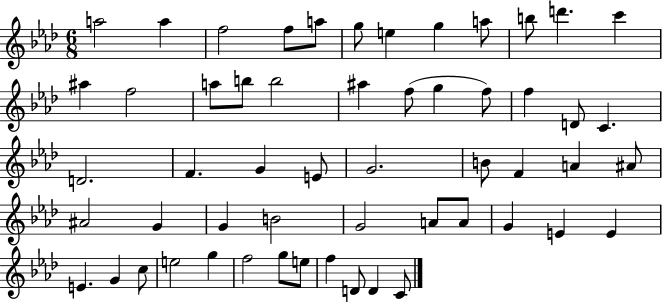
A5/h A5/q F5/h F5/e A5/e G5/e E5/q G5/q A5/e B5/e D6/q. C6/q A#5/q F5/h A5/e B5/e B5/h A#5/q F5/e G5/q F5/e F5/q D4/e C4/q. D4/h. F4/q. G4/q E4/e G4/h. B4/e F4/q A4/q A#4/e A#4/h G4/q G4/q B4/h G4/h A4/e A4/e G4/q E4/q E4/q E4/q. G4/q C5/e E5/h G5/q F5/h G5/e E5/e F5/q D4/e D4/q C4/e